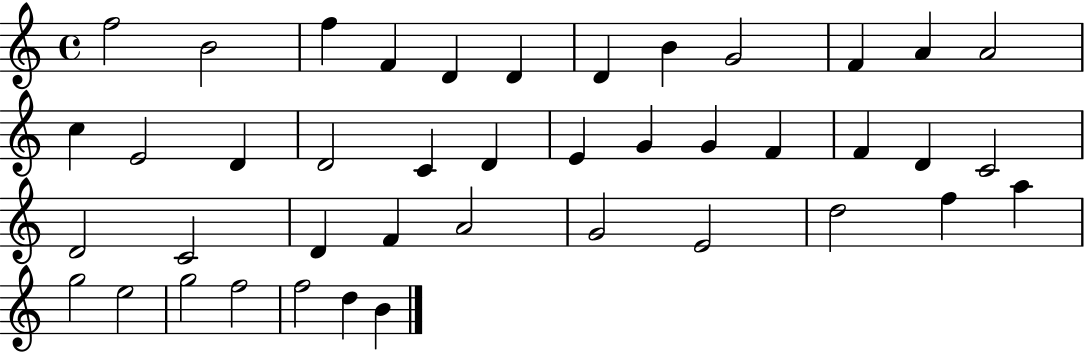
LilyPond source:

{
  \clef treble
  \time 4/4
  \defaultTimeSignature
  \key c \major
  f''2 b'2 | f''4 f'4 d'4 d'4 | d'4 b'4 g'2 | f'4 a'4 a'2 | \break c''4 e'2 d'4 | d'2 c'4 d'4 | e'4 g'4 g'4 f'4 | f'4 d'4 c'2 | \break d'2 c'2 | d'4 f'4 a'2 | g'2 e'2 | d''2 f''4 a''4 | \break g''2 e''2 | g''2 f''2 | f''2 d''4 b'4 | \bar "|."
}